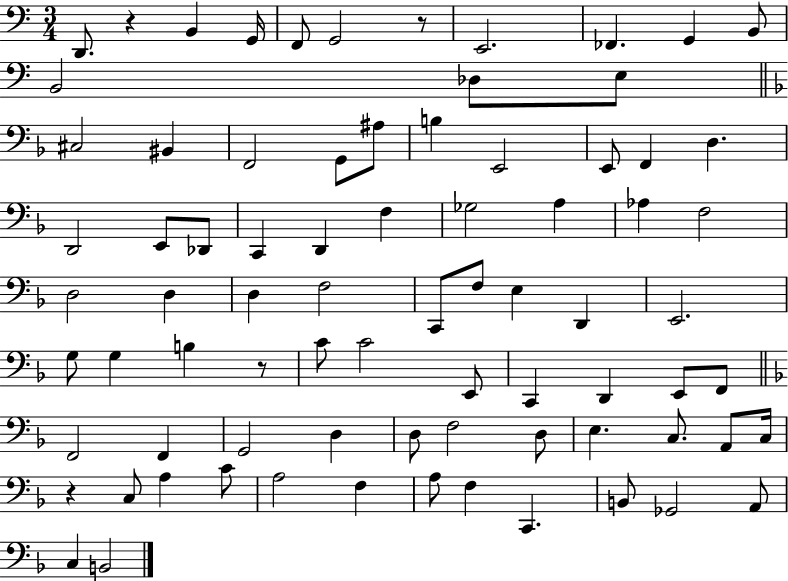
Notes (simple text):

D2/e. R/q B2/q G2/s F2/e G2/h R/e E2/h. Fb2/q. G2/q B2/e B2/h Db3/e E3/e C#3/h B#2/q F2/h G2/e A#3/e B3/q E2/h E2/e F2/q D3/q. D2/h E2/e Db2/e C2/q D2/q F3/q Gb3/h A3/q Ab3/q F3/h D3/h D3/q D3/q F3/h C2/e F3/e E3/q D2/q E2/h. G3/e G3/q B3/q R/e C4/e C4/h E2/e C2/q D2/q E2/e F2/e F2/h F2/q G2/h D3/q D3/e F3/h D3/e E3/q. C3/e. A2/e C3/s R/q C3/e A3/q C4/e A3/h F3/q A3/e F3/q C2/q. B2/e Gb2/h A2/e C3/q B2/h